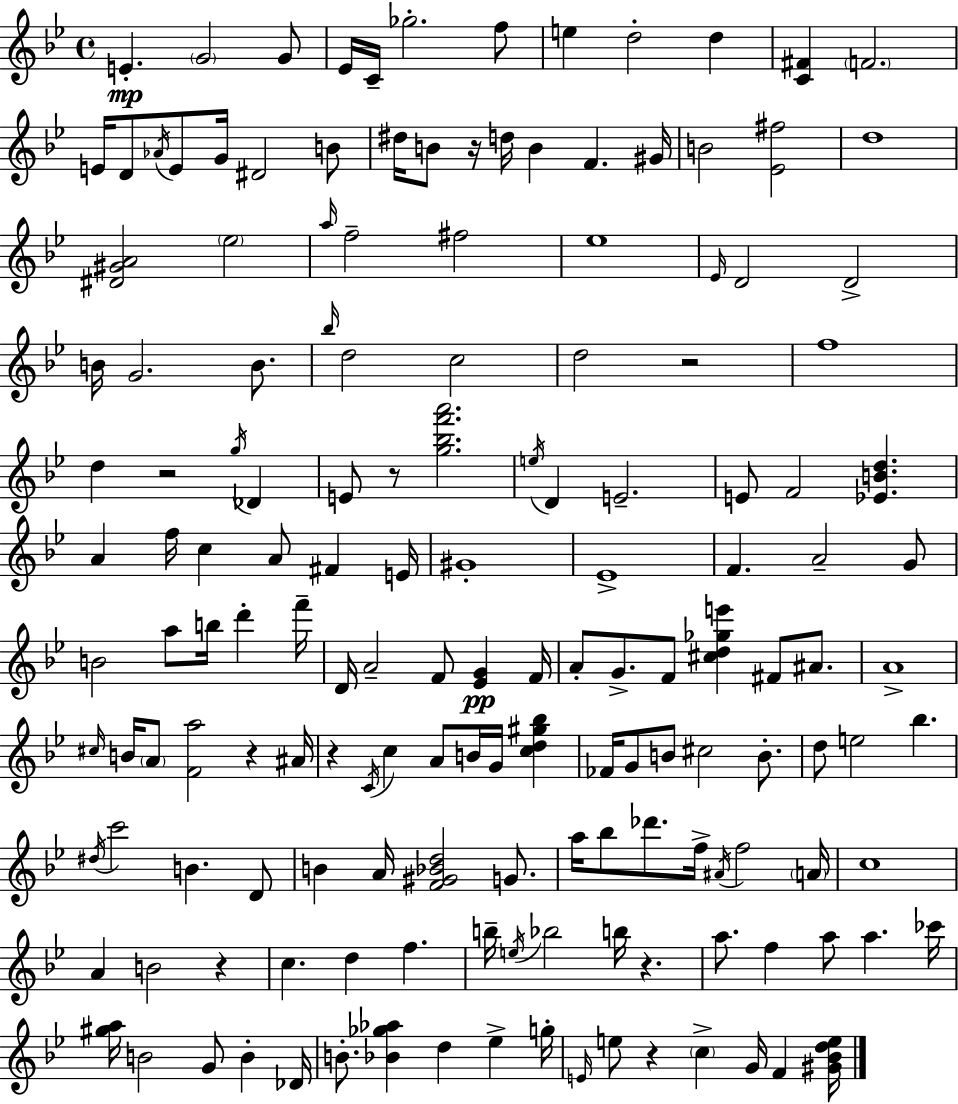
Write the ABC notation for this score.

X:1
T:
M:C
L:1/8
K:Gm
!mp!.=E3 G4 G | E/2 !tenuto!C/2 ._g6 f | =e2 .d4 d2 | [C^F]2 =F6 |
=E/2 D {/_A/2} =E G/2 ^D4 =B | ^d/2 =B z/2 =d/2 =B2 F3 ^G/2 | =B4 [E^f]4 | d8 |
[^D^GA]4 e4 | {a/2} !tenuto!f4 ^f4 | e8 | {E/2} D4 !accent!D4 |
=B/2 G6 =B3/2 | {b/2} d4 c4 | d4 z4 | f8 |
d2 z4 {/g/2} _D2 | =E z [gbf'a']6 | {/=e/2} D2 !tenuto!=E6 | =E F4 [_E=Bd]3 |
A2 f/2 c2 A ^F2 =E/2 | .^G8 | !accent!E8 | F3 !tenuto!A4 G |
=B4 a =b/2 .d'2 !tenuto!f'/2 | D/2 !tenuto!A4 F !pp![EG]2 F/2 | .A !accent!G3/2 F [^cd_g=e']2 ^F ^A3/2 | !accent!A8 |
{^c/2} =B/2 A [Fa]4 z2 ^A/2 | z2 {/C/2} c2 A =B/2 G/2 [cd^g_b]2 | _F/2 G =B ^c4 .=B3/2 | d =e4 b3 |
{/^d/2} c'4 =B3 =D | =B2 A/2 [F^G_Bd]4 =G3/2 | a/2 b _d'3/2 !accent!f/2 {/^A/2} f4 =A/2 | c8 |
A2 =B4 z2 | c3 d2 f3 | !tenuto!=b/2 {/=e/2} _b4 =b/2 z3 | a3/2 f2 a a3 _c'/2 |
[^ga]/2 =B4 =G .=B2 _D/2 | .=B3/2 [_B_g_a]2 d2 !accent!e2 .=g/2 | {=E/2} =e z2 !accent!c2 G/2 F2 [^GBd=e]/2 |]